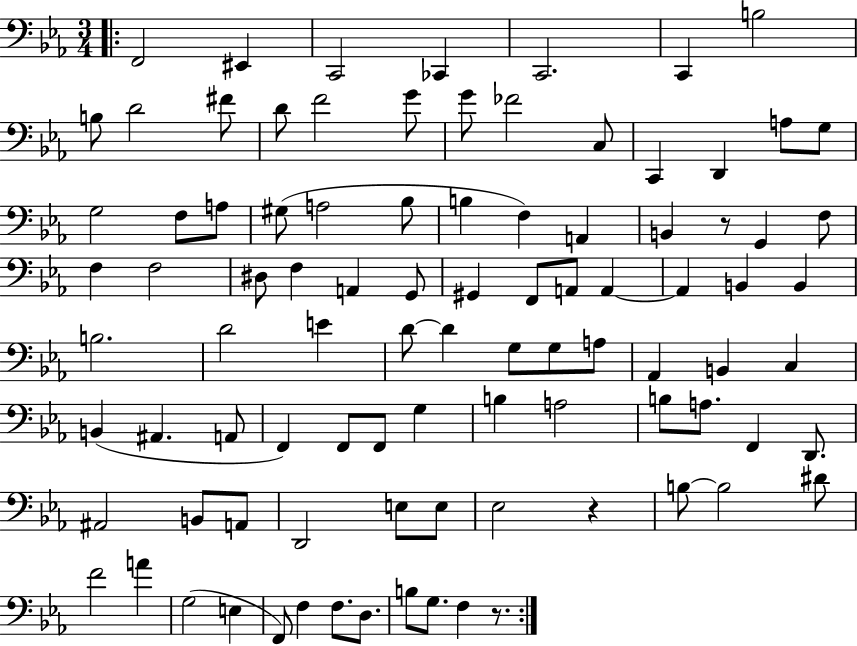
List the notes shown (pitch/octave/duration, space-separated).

F2/h E#2/q C2/h Cb2/q C2/h. C2/q B3/h B3/e D4/h F#4/e D4/e F4/h G4/e G4/e Fb4/h C3/e C2/q D2/q A3/e G3/e G3/h F3/e A3/e G#3/e A3/h Bb3/e B3/q F3/q A2/q B2/q R/e G2/q F3/e F3/q F3/h D#3/e F3/q A2/q G2/e G#2/q F2/e A2/e A2/q A2/q B2/q B2/q B3/h. D4/h E4/q D4/e D4/q G3/e G3/e A3/e Ab2/q B2/q C3/q B2/q A#2/q. A2/e F2/q F2/e F2/e G3/q B3/q A3/h B3/e A3/e. F2/q D2/e. A#2/h B2/e A2/e D2/h E3/e E3/e Eb3/h R/q B3/e B3/h D#4/e F4/h A4/q G3/h E3/q F2/e F3/q F3/e. D3/e. B3/e G3/e. F3/q R/e.